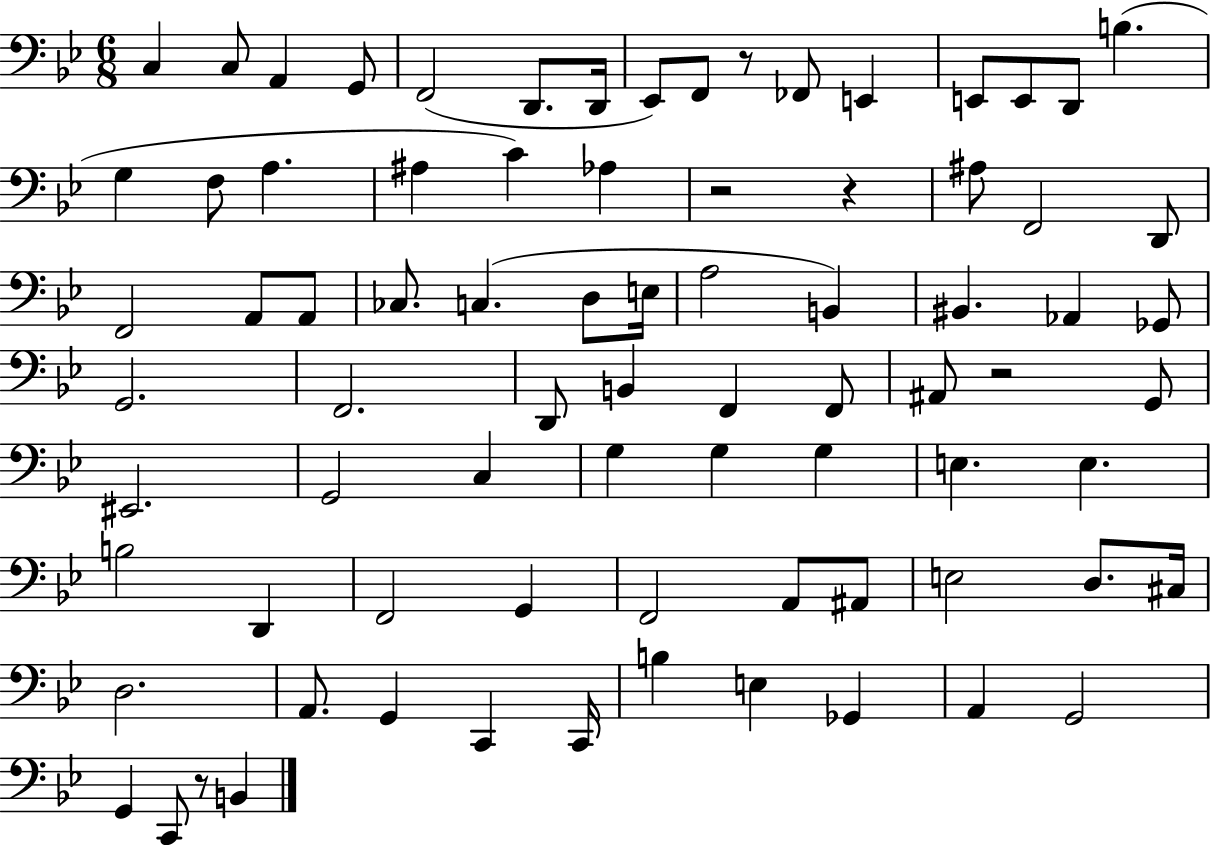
X:1
T:
M:6/8
L:1/8
K:Bb clef=bass
C,2 C, A,,2 G,, | (F,,4 D,,3/2 D,,/2 | E,,) F,, z _F,, =E,,2 | =E,, =E,, D,, (=B,3 |
G,2 F, A,3 | ^A,2 C2) _A,2 | z4 z2 | ^A, F,,4 D,, |
F,,4 A,, A,, | _C,3/2 (=C,3 D, =E,/2 | A,4 =B,,2) | ^B,,3 _A,,2 _G,, |
G,,6 | F,,6 | D,, =B,,2 F,,2 F,, | ^A,, z4 G,, |
^E,,6 | G,,4 C,2 | G,2 G,2 G,2 | =E,3 =E,3 |
=B,4 D,,2 | F,,4 G,,2 | F,,4 A,, ^A,, | =E,4 D,3/2 ^C,/2 |
D,6 | A,,3/2 G,,2 C,,2 C,,/2 | =B,2 =E,2 _G,,2 | A,,2 G,,4 |
G,,2 C,, z =B,,2 |]